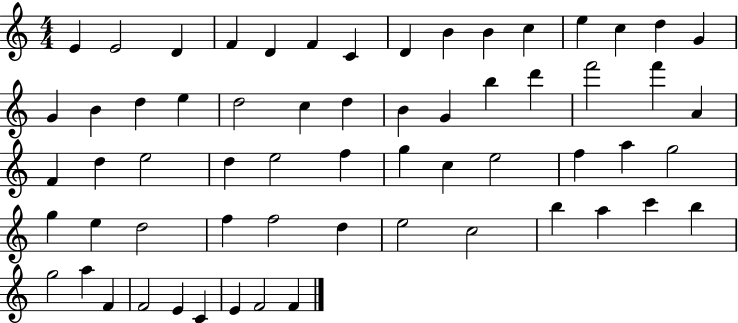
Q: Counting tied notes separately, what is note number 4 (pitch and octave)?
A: F4